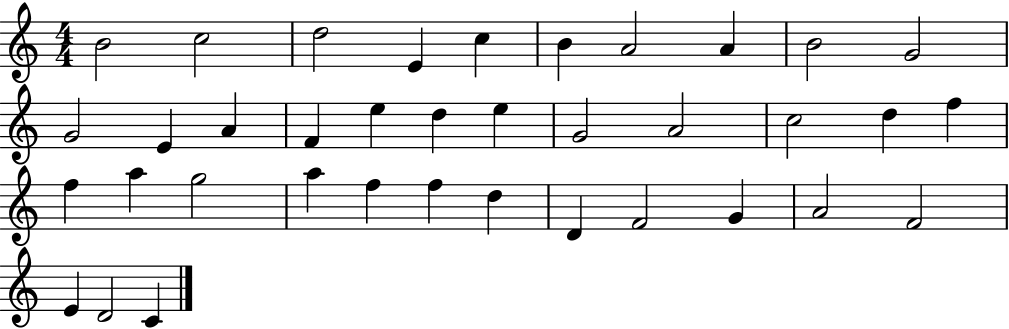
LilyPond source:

{
  \clef treble
  \numericTimeSignature
  \time 4/4
  \key c \major
  b'2 c''2 | d''2 e'4 c''4 | b'4 a'2 a'4 | b'2 g'2 | \break g'2 e'4 a'4 | f'4 e''4 d''4 e''4 | g'2 a'2 | c''2 d''4 f''4 | \break f''4 a''4 g''2 | a''4 f''4 f''4 d''4 | d'4 f'2 g'4 | a'2 f'2 | \break e'4 d'2 c'4 | \bar "|."
}